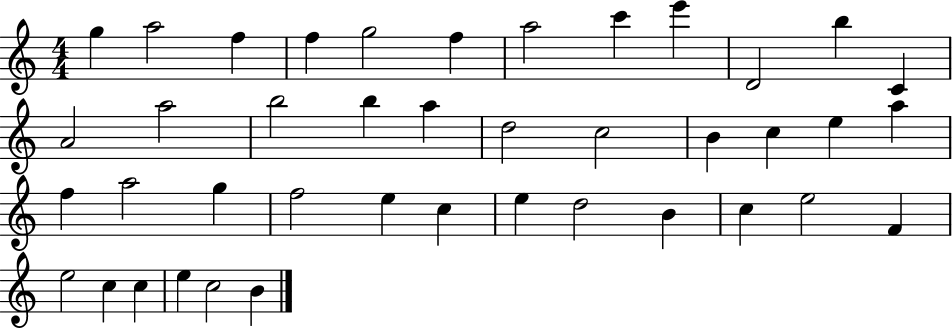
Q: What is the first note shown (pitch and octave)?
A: G5